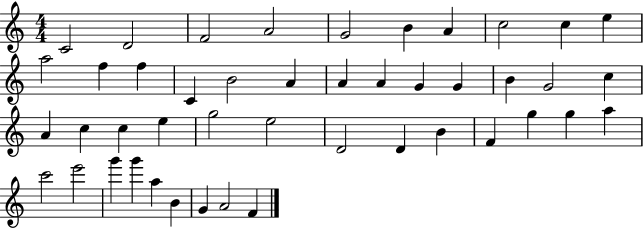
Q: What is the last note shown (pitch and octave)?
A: F4